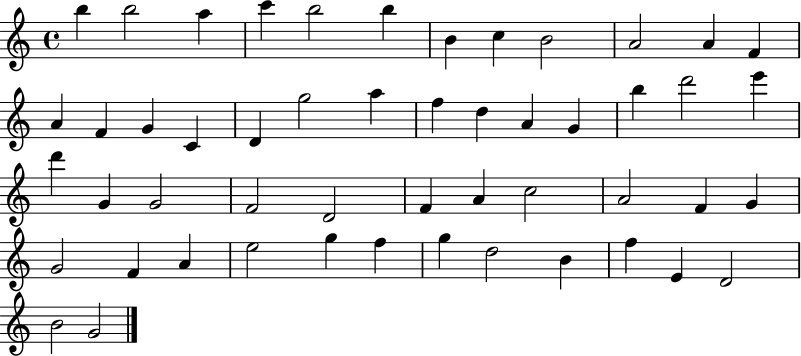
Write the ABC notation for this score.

X:1
T:
M:C
L:1/8
K:C
b2 b4 a2 | c'2 b4 b2 | B2 c2 B4 | A4 A2 F2 |
A2 F2 G2 C2 | D2 g4 a2 | f2 d2 A2 G2 | b2 d'4 e'2 |
d'2 G2 G4 | F4 D4 | F2 A2 c4 | A4 F2 G2 |
G4 F2 A2 | e4 g2 f2 | g2 d4 B2 | f2 E2 D4 |
B4 G4 |]